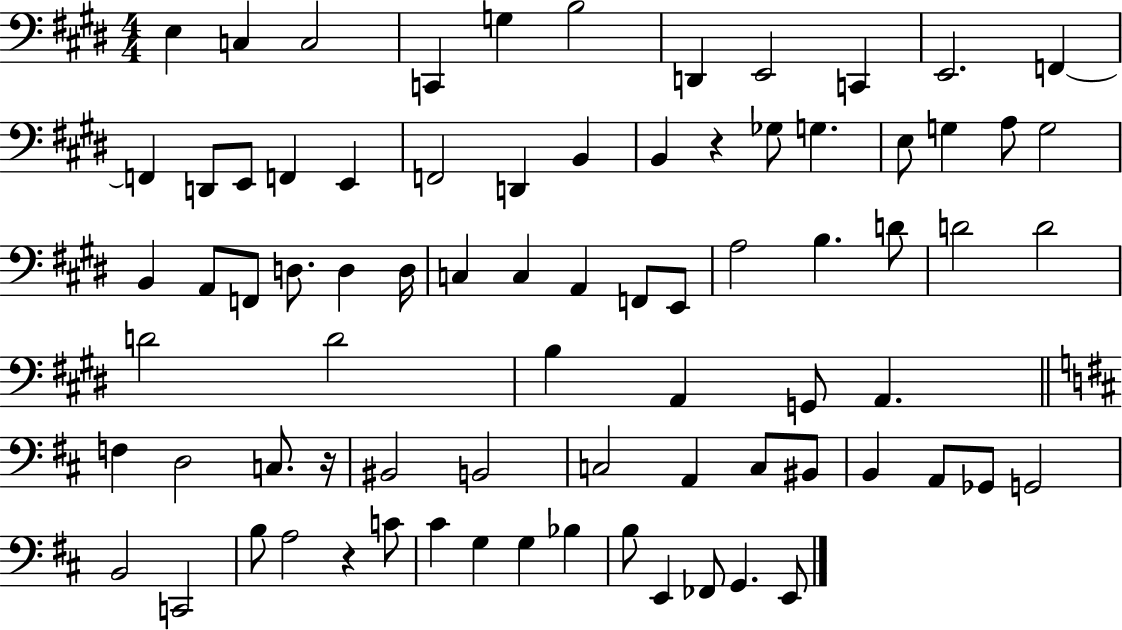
{
  \clef bass
  \numericTimeSignature
  \time 4/4
  \key e \major
  e4 c4 c2 | c,4 g4 b2 | d,4 e,2 c,4 | e,2. f,4~ | \break f,4 d,8 e,8 f,4 e,4 | f,2 d,4 b,4 | b,4 r4 ges8 g4. | e8 g4 a8 g2 | \break b,4 a,8 f,8 d8. d4 d16 | c4 c4 a,4 f,8 e,8 | a2 b4. d'8 | d'2 d'2 | \break d'2 d'2 | b4 a,4 g,8 a,4. | \bar "||" \break \key d \major f4 d2 c8. r16 | bis,2 b,2 | c2 a,4 c8 bis,8 | b,4 a,8 ges,8 g,2 | \break b,2 c,2 | b8 a2 r4 c'8 | cis'4 g4 g4 bes4 | b8 e,4 fes,8 g,4. e,8 | \break \bar "|."
}